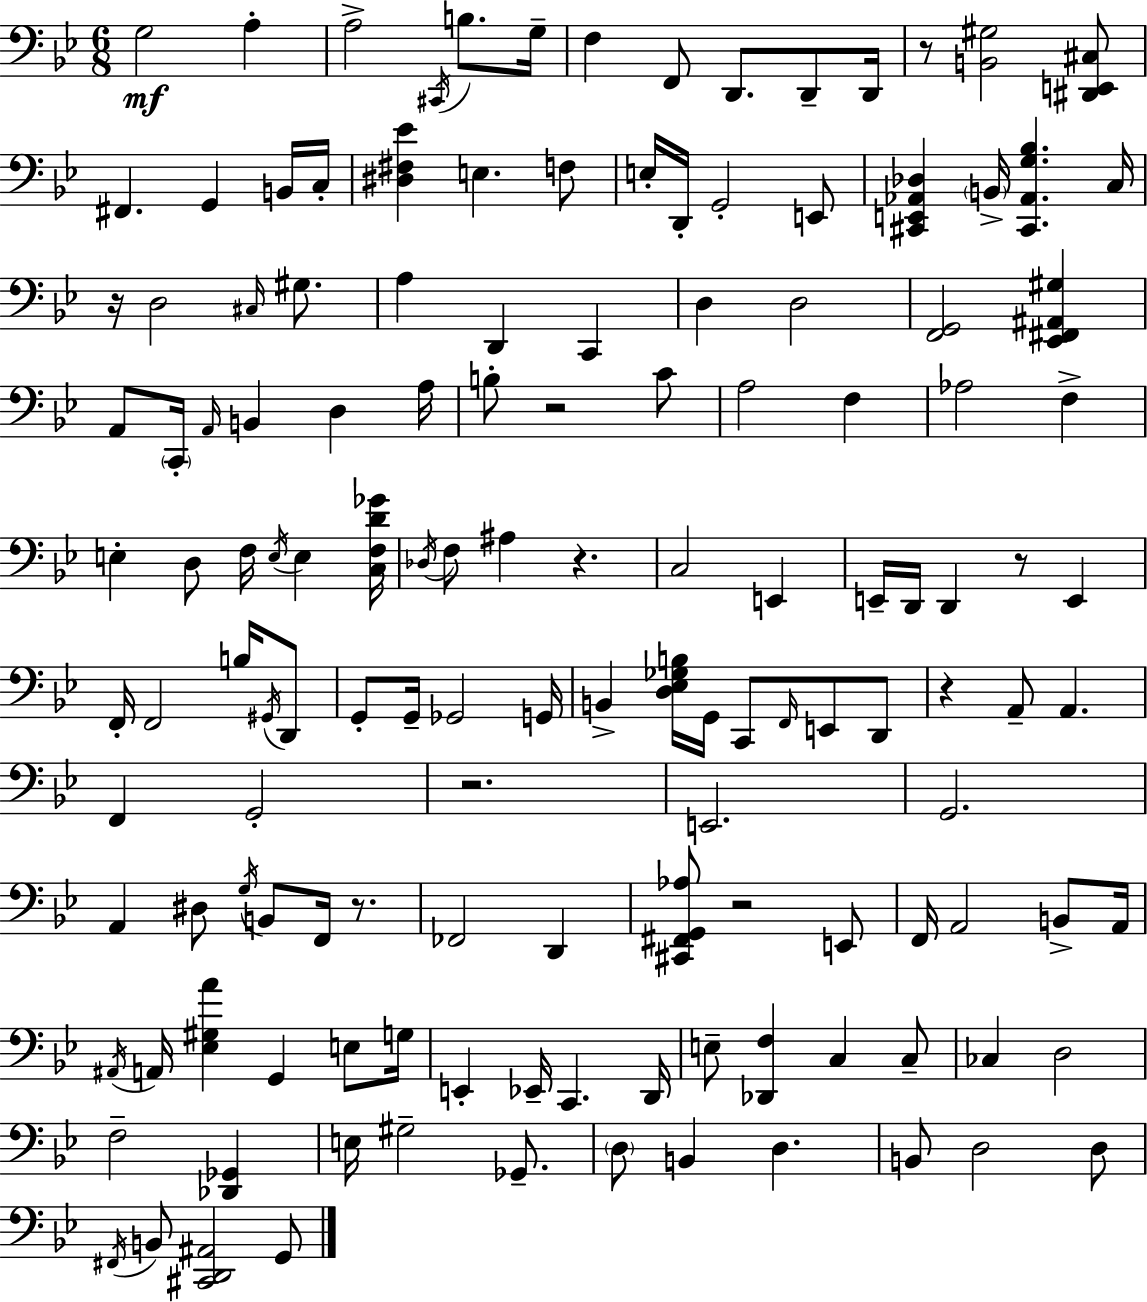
X:1
T:
M:6/8
L:1/8
K:Bb clef=bass
!mf!G,4 .A,2 | !accent!A,4 {/^C,,/2} =B,3/2 !tenuto!G,/2 | F,2 F,, D,,3/2 !tenuto!D,, D,,/2 | z [=B,,^G,]4 [^D,,=E,,^C,] |
^F,,3 G,,2 =B,,/2 .C,/2 | [^D,^F,E]2 =E,3 =F, | .=E,/2 .D,,/2 .G,,4 =E,, | [^C,,=E,,_A,,_D,]2 !accent!=B,,/2 [^C,,_A,,G,_B,]3 =C,/2 |
z/2 D,4 {^C,/2} ^G,3/2 | A,2 D,,2 C,,2 | D,2 D,4 | [F,,G,,]4 [E,,^F,,^A,,^G,]2 |
A,, .C,,/2 {A,,/2} =B,,2 D,2 A,/2 | .=B, z4 C | A,4 F,2 | _A,4 !accent!F,2 |
.=E,2 D, F,/2 {/=E,/2} =E,2 [C,F,D_G]/2 | {/_D,/2} F, ^A,2 z3 | C,4 =E,,2 | !tenuto!=E,,/2 D,,/2 D,,2 z =E,,2 |
.F,,/2 F,,4 =B,/2 {/^G,,/2} D,, | .G,, !tenuto!G,,/2 _G,,4 =G,,/2 | !accent!=B,,2 [D,E,_G,=B,]/2 =G,,/2 C,, {F,,/2} =E,, D,, | z2 !tenuto!A,, A,,3 |
F,,2 .G,,4 | z6 | =E,,6 | G,,6 |
A,,2 ^D, {/G,/2} =B,, F,,/2 z3/2 | _F,,4 D,,2 | [^C,,^F,,G,,_A,] z4 =E,, | F,,/2 A,,4 !accent!=B,, A,,/2 |
{/^A,,/2} =A,,/2 [E,^G,=A]2 =G,,2 =E, =G,/2 | .=E,,2 !tenuto!_E,,/2 C,,3 D,,/2 | !tenuto!=E, [_D,,F,]2 C,2 !tenuto!C, | _C,2 D,4 |
!tenuto!F,4 [_D,,_G,,]2 | =E,/2 !tenuto!^G,4 !tenuto!_G,,3/2 | D, =B,,2 D,3 | =B,, D,4 D, |
{/^F,,/2} =B,, [^C,,D,,^A,,]4 G,, |]